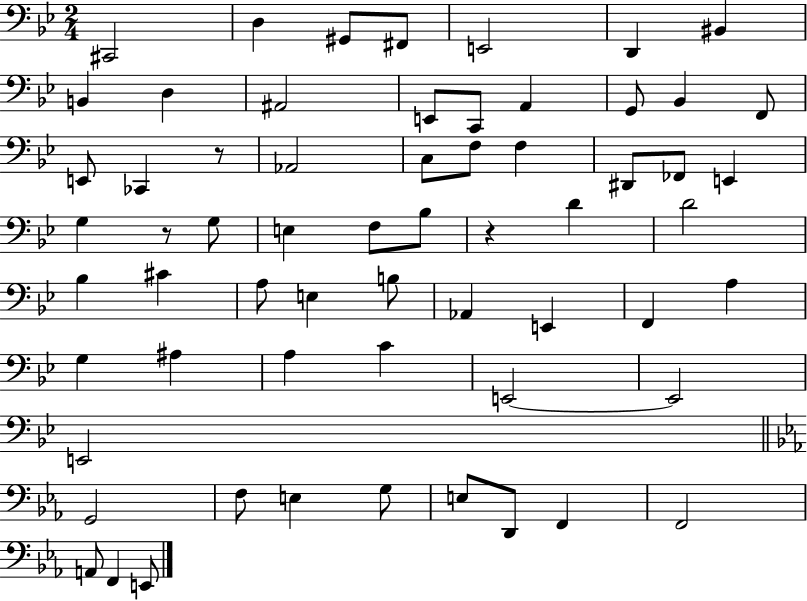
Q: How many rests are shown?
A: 3